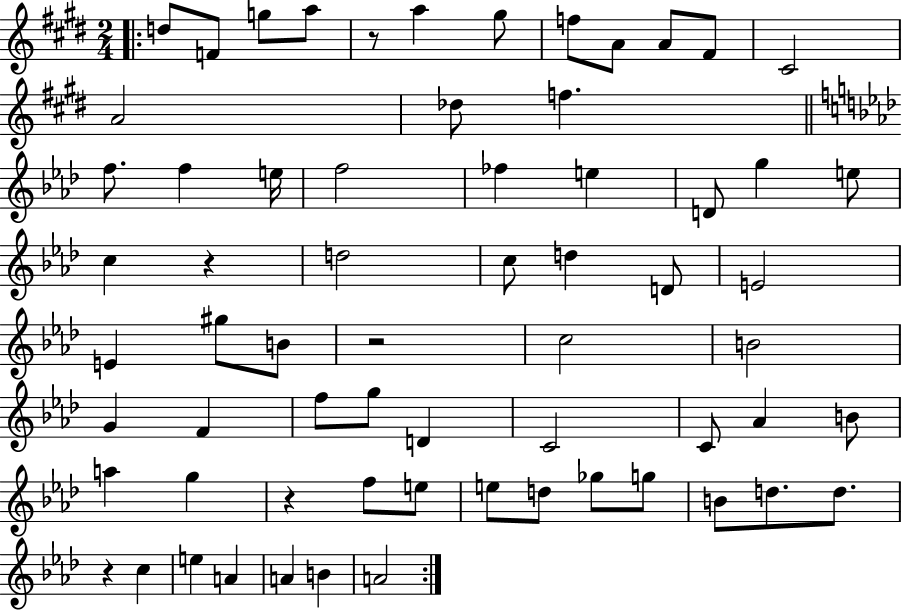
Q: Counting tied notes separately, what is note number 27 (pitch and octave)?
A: D5